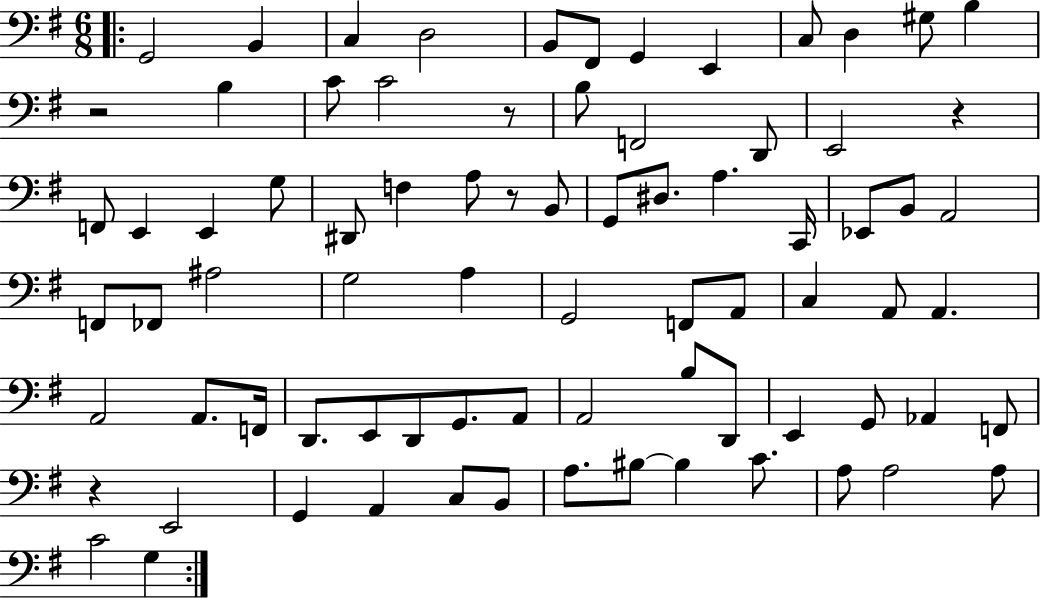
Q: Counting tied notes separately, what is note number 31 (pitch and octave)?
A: C2